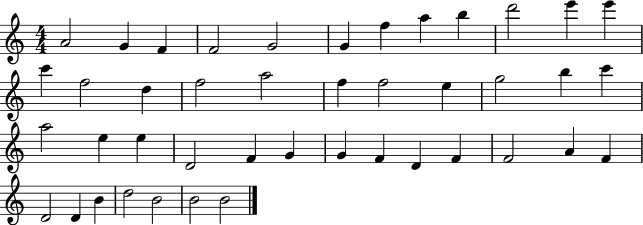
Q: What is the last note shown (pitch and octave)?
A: B4